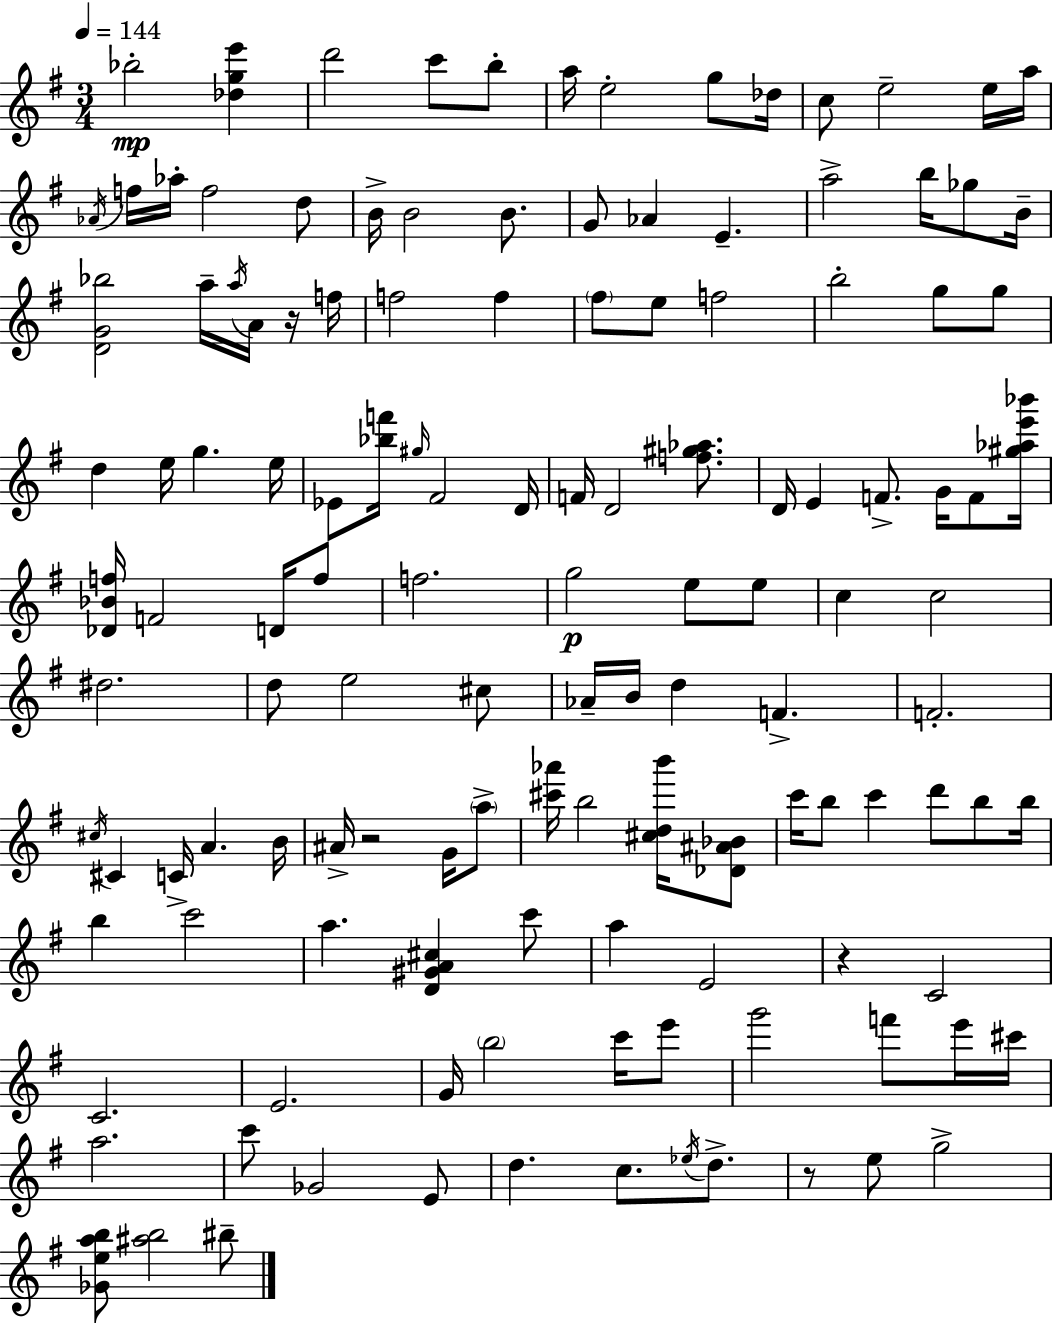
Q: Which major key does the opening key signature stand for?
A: G major